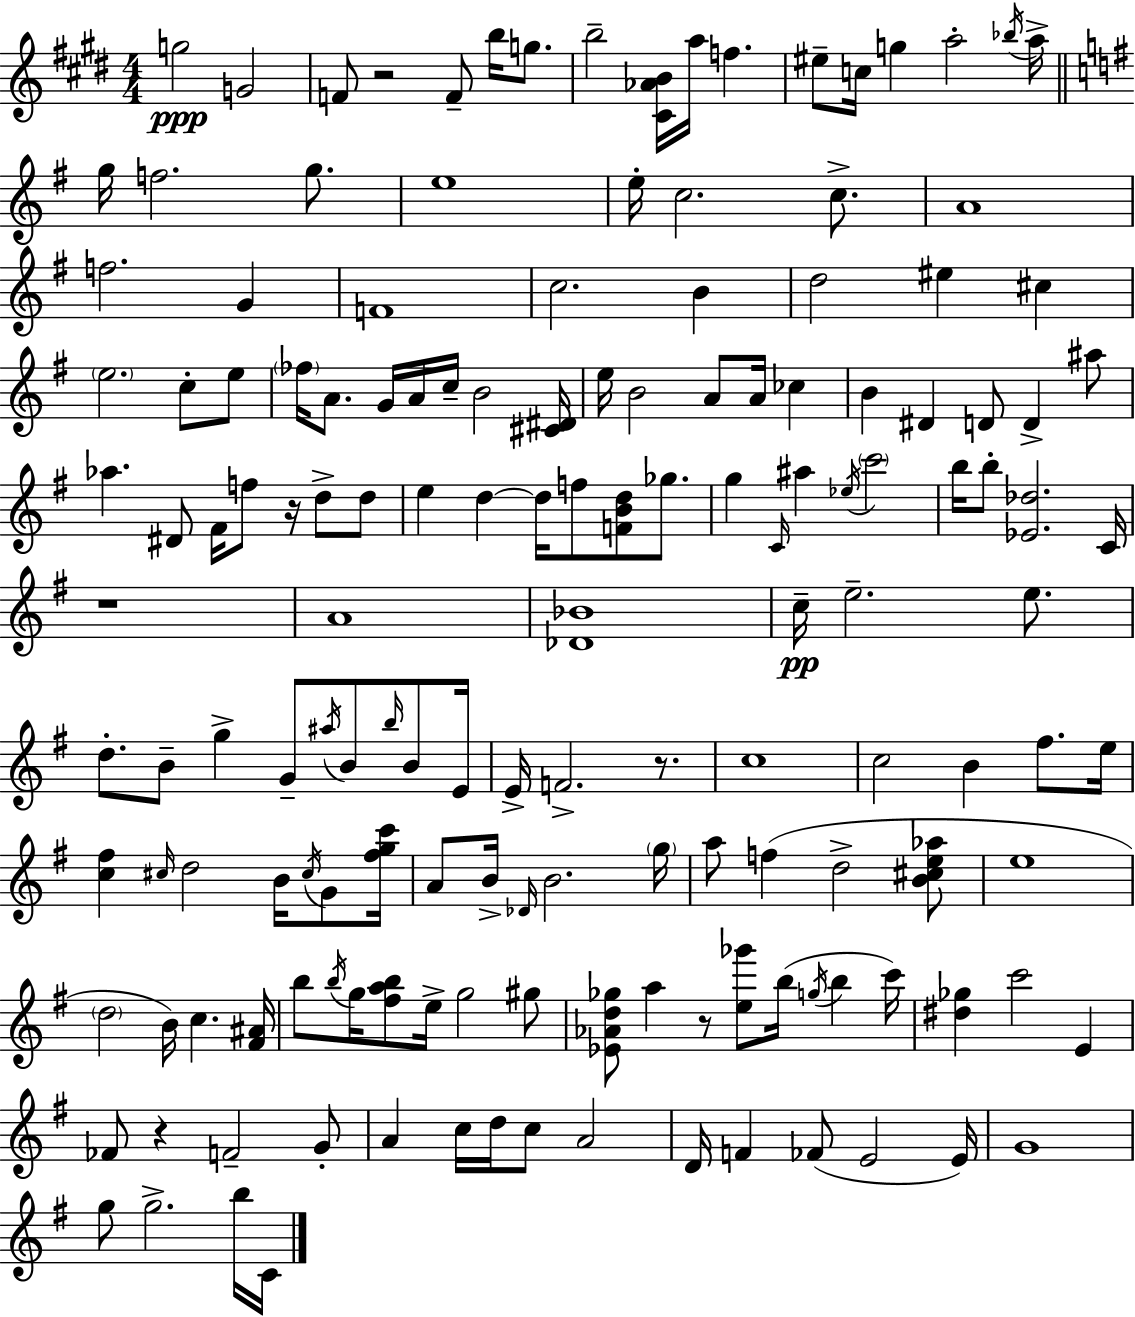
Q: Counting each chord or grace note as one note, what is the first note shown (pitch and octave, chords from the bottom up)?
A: G5